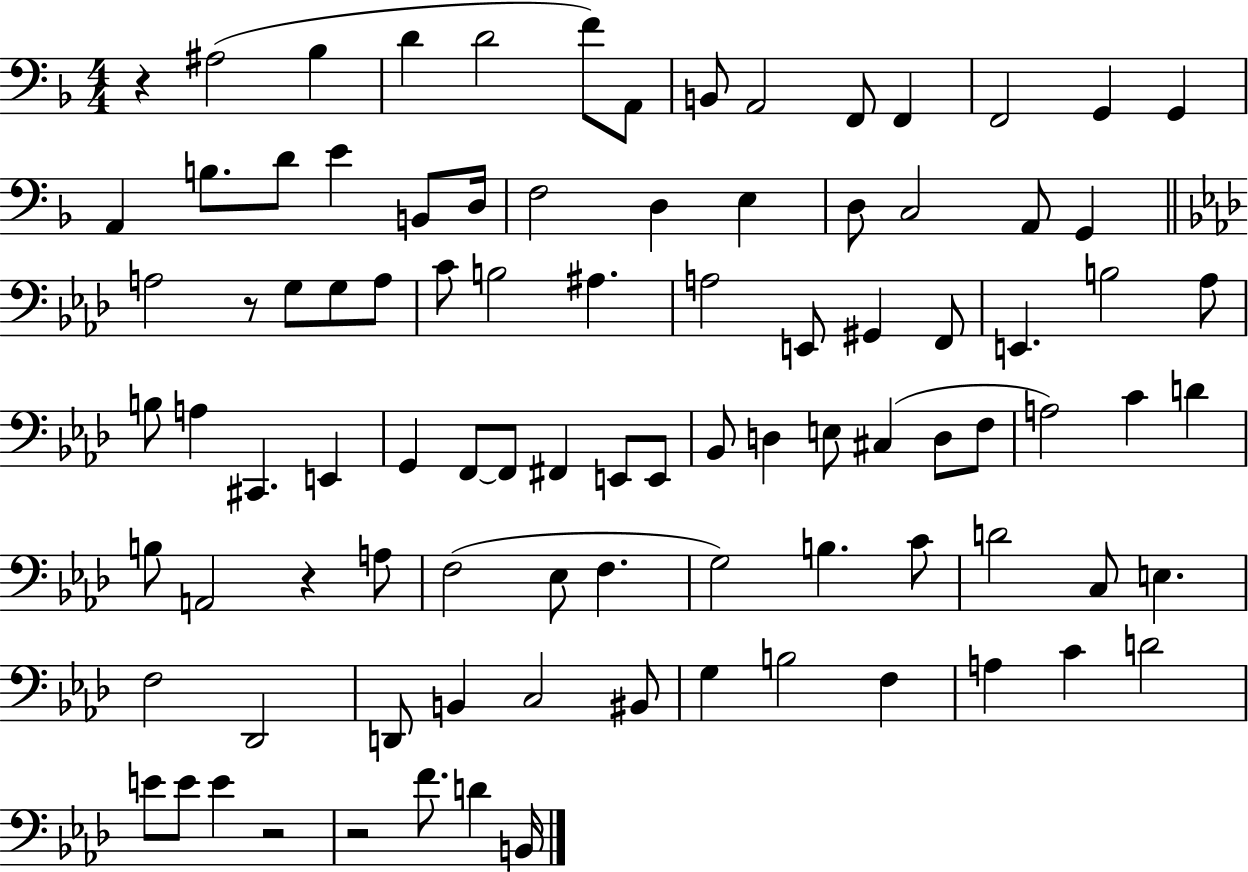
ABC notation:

X:1
T:
M:4/4
L:1/8
K:F clef=bass
z2 (^A,4 B,2 | D2 D4 F) A,, | =B,, A,,4 F,, F,,2 | F,,4 G,,2 G,,2 |
A,,2 =B,3/2 D E2 =B,, D,/2 | F,4 D,2 E,2 | D, C,4 A,, G,,2 ||
K:Fm clef=bass
=A,4 z G, G, =A, | C =B,4 ^A,3 | =A,4 =E,, ^G,,2 F,, | =E,,3 =B,4 A, |
=B, =A,2 ^C,,3 =E,,2 | G,,2 F,,- F,, ^F,,2 =E,, =E,, | B,, =D,2 =E, (^C,2 =D, F, | =A,4) C2 =D2 |
=B, =A,,4 z2 =A, | (F,4 E, F,3 | G,4) =B,3 C | =D4 C, =E,3 |
F,4 D,,4 | =D,, =B,,2 C,4 ^B,, | G,2 =B,4 F,2 | =A,2 C2 =D4 |
=E =E =E2 z4 | z4 F3/2 =D2 =B,,/2 |]